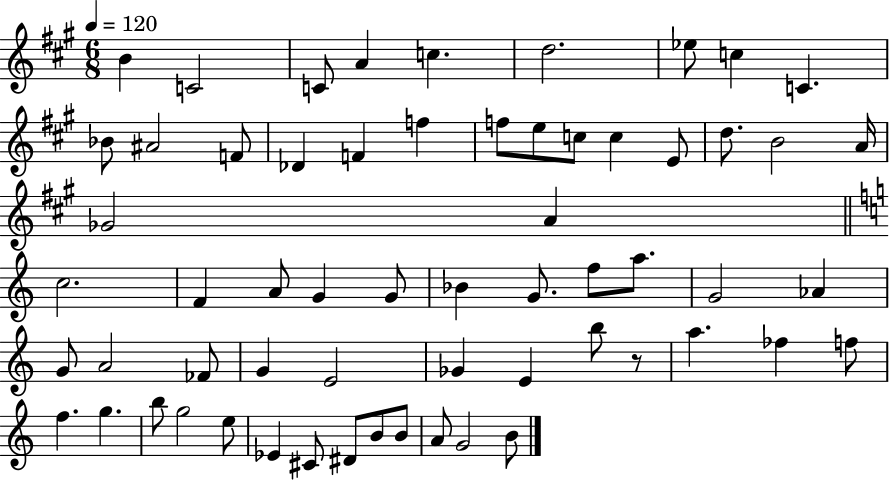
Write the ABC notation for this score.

X:1
T:
M:6/8
L:1/8
Q:1/4=120
K:A
B2 =C4 | =C A2 =c3 | d6 | _e =c2 =C3 |
_B ^A4 =F | _D2 =F2 =f2 | =f e =c =c2 E | d3/2 B4 A/2 |
_G4 A2 ||
K:C
c6 | F2 A G2 G | _B2 G3/2 f a3/2 | G4 _A2 |
G A4 _F | G2 E4 | _G2 E2 b z | a3 _f2 =f |
f3 g3 | b g4 e | _E2 ^C ^D B B | A G4 B |]